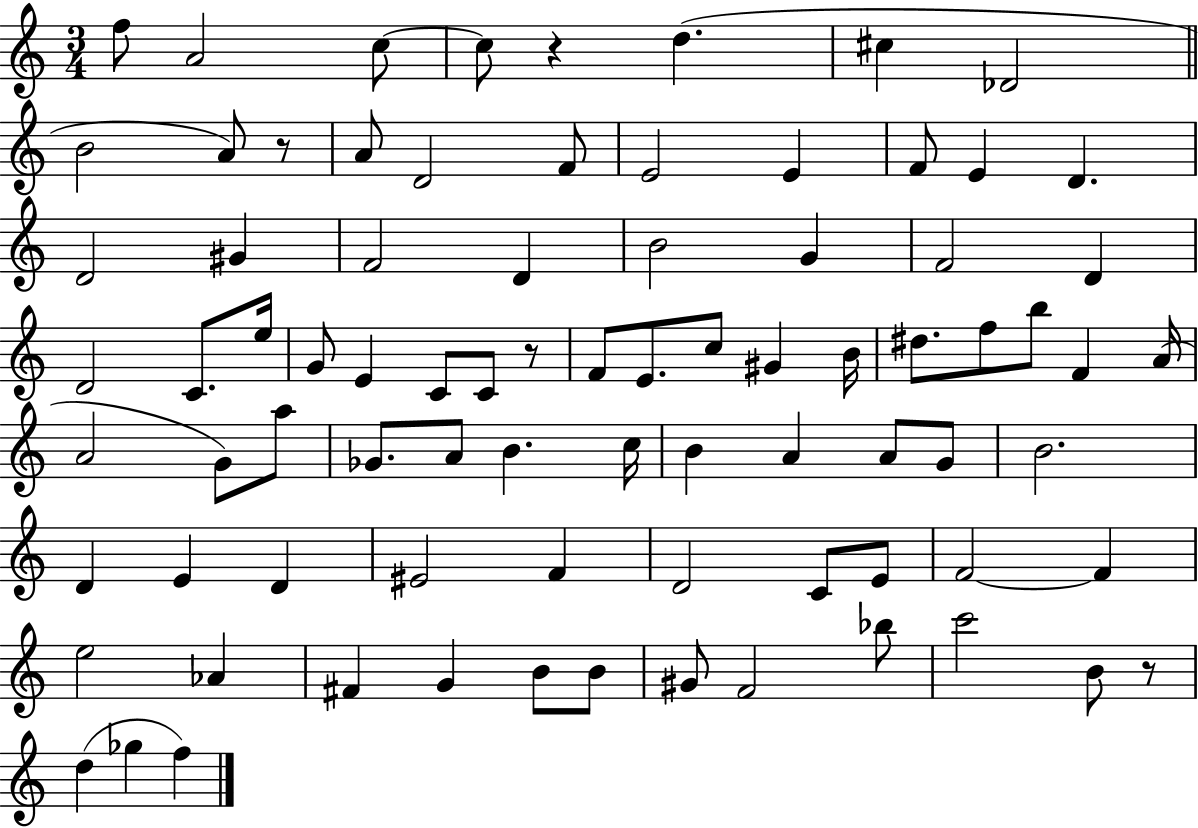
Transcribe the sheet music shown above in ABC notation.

X:1
T:
M:3/4
L:1/8
K:C
f A4 c- | c z2 (d3 | ^c2 _D4 ||
K:C
B4 A) z | A D4 F | E4 E2 | F E2 D3 |
D4 ^G2 | F4 D2 | B4 G2 | F4 D2 |
D4 C3/2 e/2 | G E2 C C z | F E3/2 c ^G2 B/2 | ^d3/2 f b F2 (A/2 |
A4 G) a | _G3/2 A B3 c/2 | B2 A2 A G | B6 |
D2 E2 D2 | ^E4 F2 | D4 C E | F4- F2 |
e4 _A2 | ^F2 G2 B B | ^G F4 _b | c'4 B z |
(d2 _g2 f2) |]